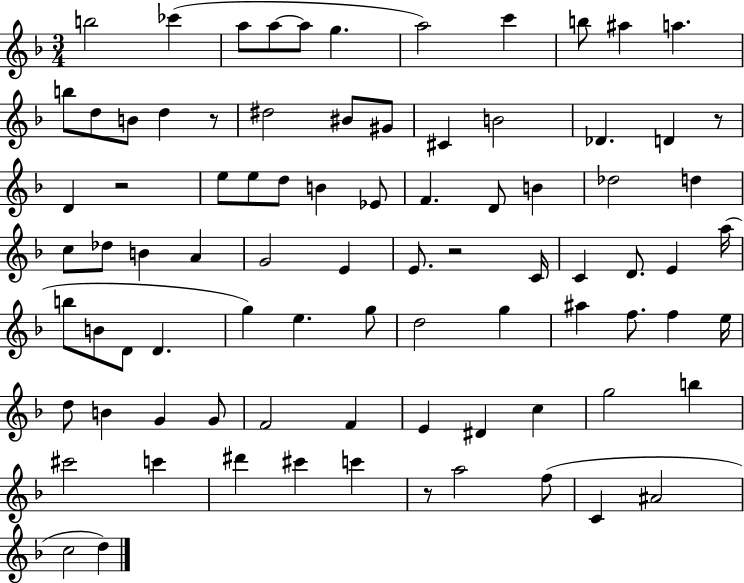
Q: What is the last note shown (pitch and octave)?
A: D5